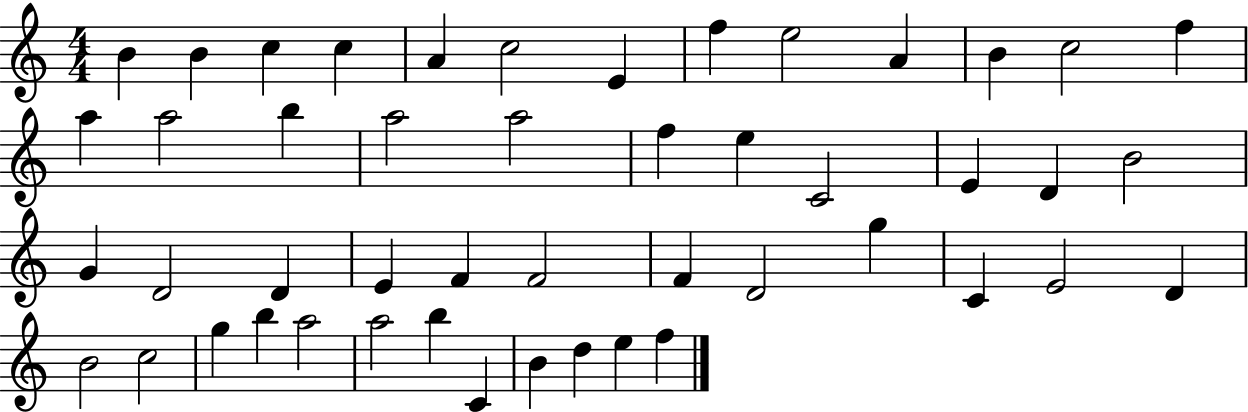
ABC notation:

X:1
T:
M:4/4
L:1/8
K:C
B2 B2 c2 c2 | A2 c4 E2 | f2 e4 A2 | B2 c4 f2 |
a2 a4 b2 | a4 a4 | f2 e2 C4 | E2 D2 B4 |
G2 D4 D2 | E2 F2 F4 | F2 D4 g2 | C2 E4 D2 |
B4 c4 | g2 b2 a4 | a4 b2 C2 | B2 d2 e2 f2 |]